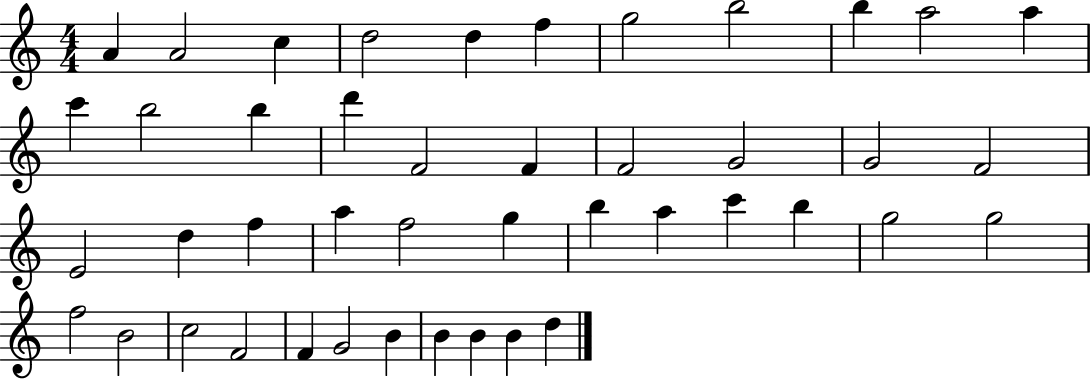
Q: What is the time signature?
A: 4/4